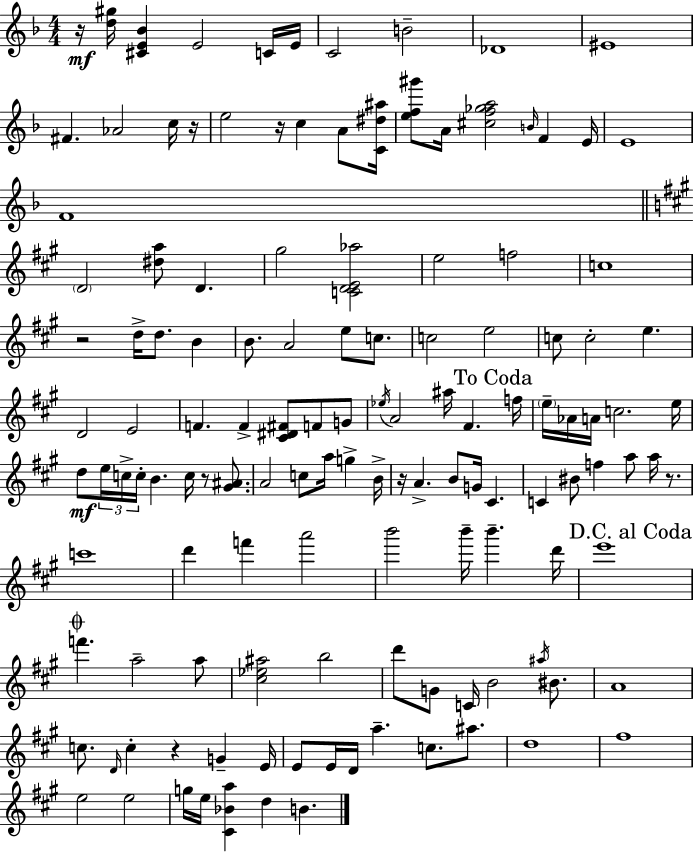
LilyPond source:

{
  \clef treble
  \numericTimeSignature
  \time 4/4
  \key d \minor
  r16\mf <d'' gis''>16 <cis' e' bes'>4 e'2 c'16 e'16 | c'2 b'2-- | des'1 | eis'1 | \break fis'4. aes'2 c''16 r16 | e''2 r16 c''4 a'8 <c' dis'' ais''>16 | <e'' f'' gis'''>8 a'16 <cis'' f'' ges'' a''>2 \grace { b'16 } f'4 e'16 | e'1 | \break f'1 | \bar "||" \break \key a \major \parenthesize d'2 <dis'' a''>8 d'4. | gis''2 <c' d' e' aes''>2 | e''2 f''2 | c''1 | \break r2 d''16-> d''8. b'4 | b'8. a'2 e''8 c''8. | c''2 e''2 | c''8 c''2-. e''4. | \break d'2 e'2 | f'4. f'4-> <cis' dis' fis'>8 f'8 g'8 | \acciaccatura { ees''16 } a'2 ais''16 fis'4. f''16 | \once \override Score.RehearsalMark.break-visibility = #begin-of-line-invisible \once \override Score.RehearsalMark.self-alignment-X = #RIGHT \mark "To Coda" \parenthesize e''16-- aes'16 a'16 c''2. e''16 | \break d''8\mf \tuplet 3/2 { e''16 c''16-> c''16-. } b'4. c''16 r8 <gis' ais'>8. | a'2 c''8 a''16 g''4-> b'16-> | r16 a'4.-> b'8 g'16 cis'4. | c'4 bis'8 f''4 a''8 a''16 r8. | \break c'''1 | d'''4 f'''4 a'''2 | b'''2 b'''16-- b'''4.-- d'''16 | e'''1 | \break \once \override Score.RehearsalMark.break-visibility = #begin-of-line-invisible \once \override Score.RehearsalMark.self-alignment-X = #RIGHT \mark "D.C. al Coda" <>^\markup { \musicglyph "scripts.coda" } f'''4. a''2-- a''8 | <cis'' ees'' ais''>2 b''2 | d'''8 g'8 c'16 b'2 \acciaccatura { ais''16 } bis'8. | a'1 | \break c''8. \grace { d'16 } c''4-. r4 g'4-- e'16 | e'8 e'16 d'16 a''4.-- c''8. ais''8. | d''1 | fis''1 | \break e''2 e''2 | g''16 e''16 <cis' bes' a''>4 d''4 b'4. | \bar "|."
}